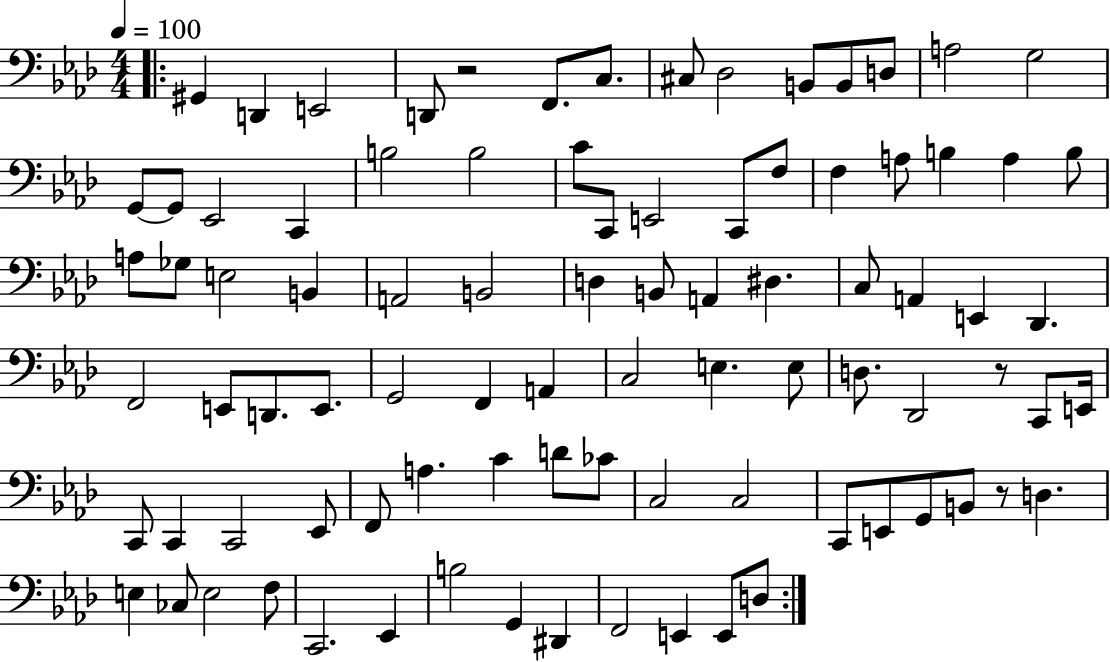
{
  \clef bass
  \numericTimeSignature
  \time 4/4
  \key aes \major
  \tempo 4 = 100
  \repeat volta 2 { \bar ".|:" gis,4 d,4 e,2 | d,8 r2 f,8. c8. | cis8 des2 b,8 b,8 d8 | a2 g2 | \break g,8~ g,8 ees,2 c,4 | b2 b2 | c'8 c,8 e,2 c,8 f8 | f4 a8 b4 a4 b8 | \break a8 ges8 e2 b,4 | a,2 b,2 | d4 b,8 a,4 dis4. | c8 a,4 e,4 des,4. | \break f,2 e,8 d,8. e,8. | g,2 f,4 a,4 | c2 e4. e8 | d8. des,2 r8 c,8 e,16 | \break c,8 c,4 c,2 ees,8 | f,8 a4. c'4 d'8 ces'8 | c2 c2 | c,8 e,8 g,8 b,8 r8 d4. | \break e4 ces8 e2 f8 | c,2. ees,4 | b2 g,4 dis,4 | f,2 e,4 e,8 d8 | \break }
}